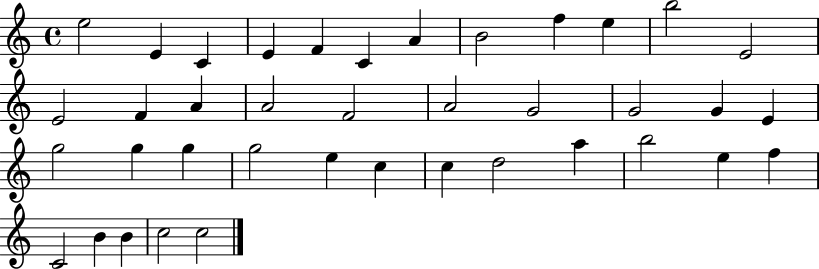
{
  \clef treble
  \time 4/4
  \defaultTimeSignature
  \key c \major
  e''2 e'4 c'4 | e'4 f'4 c'4 a'4 | b'2 f''4 e''4 | b''2 e'2 | \break e'2 f'4 a'4 | a'2 f'2 | a'2 g'2 | g'2 g'4 e'4 | \break g''2 g''4 g''4 | g''2 e''4 c''4 | c''4 d''2 a''4 | b''2 e''4 f''4 | \break c'2 b'4 b'4 | c''2 c''2 | \bar "|."
}